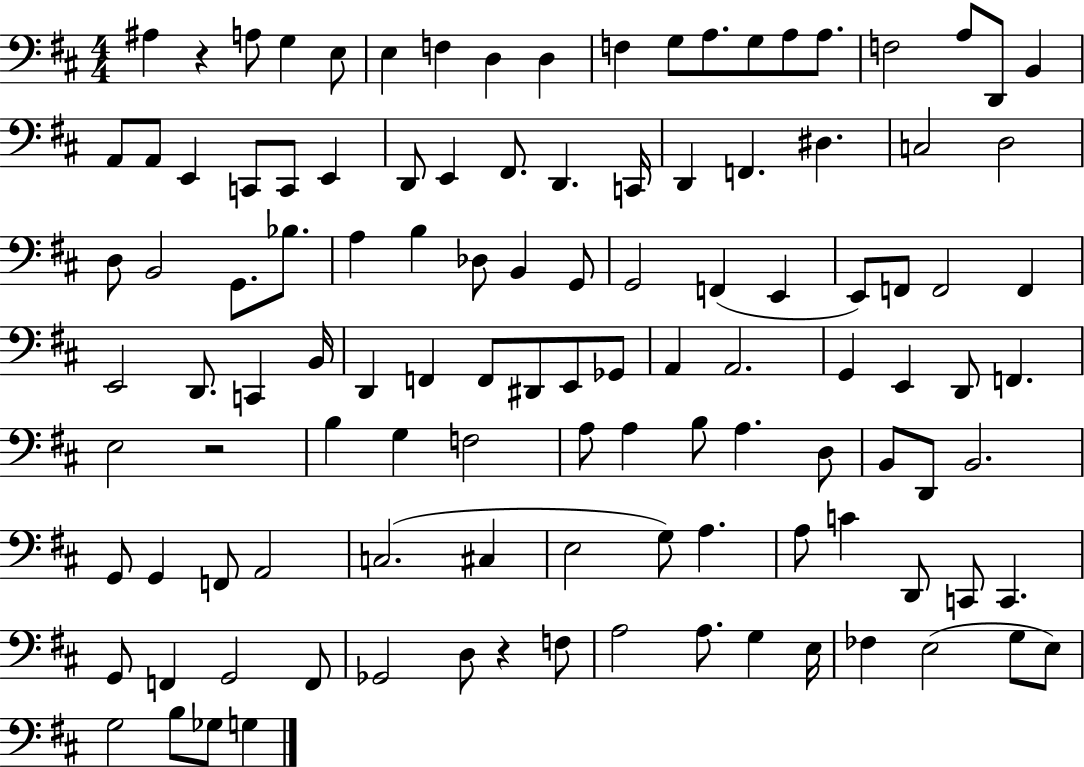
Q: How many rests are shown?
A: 3